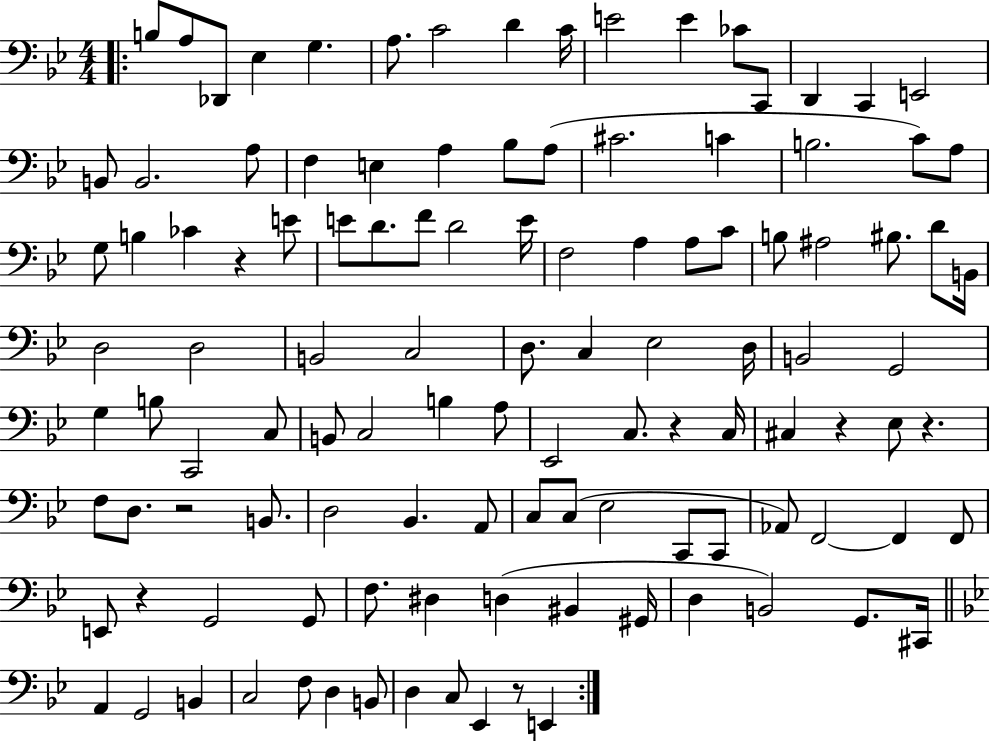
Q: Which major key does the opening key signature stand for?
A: Bb major